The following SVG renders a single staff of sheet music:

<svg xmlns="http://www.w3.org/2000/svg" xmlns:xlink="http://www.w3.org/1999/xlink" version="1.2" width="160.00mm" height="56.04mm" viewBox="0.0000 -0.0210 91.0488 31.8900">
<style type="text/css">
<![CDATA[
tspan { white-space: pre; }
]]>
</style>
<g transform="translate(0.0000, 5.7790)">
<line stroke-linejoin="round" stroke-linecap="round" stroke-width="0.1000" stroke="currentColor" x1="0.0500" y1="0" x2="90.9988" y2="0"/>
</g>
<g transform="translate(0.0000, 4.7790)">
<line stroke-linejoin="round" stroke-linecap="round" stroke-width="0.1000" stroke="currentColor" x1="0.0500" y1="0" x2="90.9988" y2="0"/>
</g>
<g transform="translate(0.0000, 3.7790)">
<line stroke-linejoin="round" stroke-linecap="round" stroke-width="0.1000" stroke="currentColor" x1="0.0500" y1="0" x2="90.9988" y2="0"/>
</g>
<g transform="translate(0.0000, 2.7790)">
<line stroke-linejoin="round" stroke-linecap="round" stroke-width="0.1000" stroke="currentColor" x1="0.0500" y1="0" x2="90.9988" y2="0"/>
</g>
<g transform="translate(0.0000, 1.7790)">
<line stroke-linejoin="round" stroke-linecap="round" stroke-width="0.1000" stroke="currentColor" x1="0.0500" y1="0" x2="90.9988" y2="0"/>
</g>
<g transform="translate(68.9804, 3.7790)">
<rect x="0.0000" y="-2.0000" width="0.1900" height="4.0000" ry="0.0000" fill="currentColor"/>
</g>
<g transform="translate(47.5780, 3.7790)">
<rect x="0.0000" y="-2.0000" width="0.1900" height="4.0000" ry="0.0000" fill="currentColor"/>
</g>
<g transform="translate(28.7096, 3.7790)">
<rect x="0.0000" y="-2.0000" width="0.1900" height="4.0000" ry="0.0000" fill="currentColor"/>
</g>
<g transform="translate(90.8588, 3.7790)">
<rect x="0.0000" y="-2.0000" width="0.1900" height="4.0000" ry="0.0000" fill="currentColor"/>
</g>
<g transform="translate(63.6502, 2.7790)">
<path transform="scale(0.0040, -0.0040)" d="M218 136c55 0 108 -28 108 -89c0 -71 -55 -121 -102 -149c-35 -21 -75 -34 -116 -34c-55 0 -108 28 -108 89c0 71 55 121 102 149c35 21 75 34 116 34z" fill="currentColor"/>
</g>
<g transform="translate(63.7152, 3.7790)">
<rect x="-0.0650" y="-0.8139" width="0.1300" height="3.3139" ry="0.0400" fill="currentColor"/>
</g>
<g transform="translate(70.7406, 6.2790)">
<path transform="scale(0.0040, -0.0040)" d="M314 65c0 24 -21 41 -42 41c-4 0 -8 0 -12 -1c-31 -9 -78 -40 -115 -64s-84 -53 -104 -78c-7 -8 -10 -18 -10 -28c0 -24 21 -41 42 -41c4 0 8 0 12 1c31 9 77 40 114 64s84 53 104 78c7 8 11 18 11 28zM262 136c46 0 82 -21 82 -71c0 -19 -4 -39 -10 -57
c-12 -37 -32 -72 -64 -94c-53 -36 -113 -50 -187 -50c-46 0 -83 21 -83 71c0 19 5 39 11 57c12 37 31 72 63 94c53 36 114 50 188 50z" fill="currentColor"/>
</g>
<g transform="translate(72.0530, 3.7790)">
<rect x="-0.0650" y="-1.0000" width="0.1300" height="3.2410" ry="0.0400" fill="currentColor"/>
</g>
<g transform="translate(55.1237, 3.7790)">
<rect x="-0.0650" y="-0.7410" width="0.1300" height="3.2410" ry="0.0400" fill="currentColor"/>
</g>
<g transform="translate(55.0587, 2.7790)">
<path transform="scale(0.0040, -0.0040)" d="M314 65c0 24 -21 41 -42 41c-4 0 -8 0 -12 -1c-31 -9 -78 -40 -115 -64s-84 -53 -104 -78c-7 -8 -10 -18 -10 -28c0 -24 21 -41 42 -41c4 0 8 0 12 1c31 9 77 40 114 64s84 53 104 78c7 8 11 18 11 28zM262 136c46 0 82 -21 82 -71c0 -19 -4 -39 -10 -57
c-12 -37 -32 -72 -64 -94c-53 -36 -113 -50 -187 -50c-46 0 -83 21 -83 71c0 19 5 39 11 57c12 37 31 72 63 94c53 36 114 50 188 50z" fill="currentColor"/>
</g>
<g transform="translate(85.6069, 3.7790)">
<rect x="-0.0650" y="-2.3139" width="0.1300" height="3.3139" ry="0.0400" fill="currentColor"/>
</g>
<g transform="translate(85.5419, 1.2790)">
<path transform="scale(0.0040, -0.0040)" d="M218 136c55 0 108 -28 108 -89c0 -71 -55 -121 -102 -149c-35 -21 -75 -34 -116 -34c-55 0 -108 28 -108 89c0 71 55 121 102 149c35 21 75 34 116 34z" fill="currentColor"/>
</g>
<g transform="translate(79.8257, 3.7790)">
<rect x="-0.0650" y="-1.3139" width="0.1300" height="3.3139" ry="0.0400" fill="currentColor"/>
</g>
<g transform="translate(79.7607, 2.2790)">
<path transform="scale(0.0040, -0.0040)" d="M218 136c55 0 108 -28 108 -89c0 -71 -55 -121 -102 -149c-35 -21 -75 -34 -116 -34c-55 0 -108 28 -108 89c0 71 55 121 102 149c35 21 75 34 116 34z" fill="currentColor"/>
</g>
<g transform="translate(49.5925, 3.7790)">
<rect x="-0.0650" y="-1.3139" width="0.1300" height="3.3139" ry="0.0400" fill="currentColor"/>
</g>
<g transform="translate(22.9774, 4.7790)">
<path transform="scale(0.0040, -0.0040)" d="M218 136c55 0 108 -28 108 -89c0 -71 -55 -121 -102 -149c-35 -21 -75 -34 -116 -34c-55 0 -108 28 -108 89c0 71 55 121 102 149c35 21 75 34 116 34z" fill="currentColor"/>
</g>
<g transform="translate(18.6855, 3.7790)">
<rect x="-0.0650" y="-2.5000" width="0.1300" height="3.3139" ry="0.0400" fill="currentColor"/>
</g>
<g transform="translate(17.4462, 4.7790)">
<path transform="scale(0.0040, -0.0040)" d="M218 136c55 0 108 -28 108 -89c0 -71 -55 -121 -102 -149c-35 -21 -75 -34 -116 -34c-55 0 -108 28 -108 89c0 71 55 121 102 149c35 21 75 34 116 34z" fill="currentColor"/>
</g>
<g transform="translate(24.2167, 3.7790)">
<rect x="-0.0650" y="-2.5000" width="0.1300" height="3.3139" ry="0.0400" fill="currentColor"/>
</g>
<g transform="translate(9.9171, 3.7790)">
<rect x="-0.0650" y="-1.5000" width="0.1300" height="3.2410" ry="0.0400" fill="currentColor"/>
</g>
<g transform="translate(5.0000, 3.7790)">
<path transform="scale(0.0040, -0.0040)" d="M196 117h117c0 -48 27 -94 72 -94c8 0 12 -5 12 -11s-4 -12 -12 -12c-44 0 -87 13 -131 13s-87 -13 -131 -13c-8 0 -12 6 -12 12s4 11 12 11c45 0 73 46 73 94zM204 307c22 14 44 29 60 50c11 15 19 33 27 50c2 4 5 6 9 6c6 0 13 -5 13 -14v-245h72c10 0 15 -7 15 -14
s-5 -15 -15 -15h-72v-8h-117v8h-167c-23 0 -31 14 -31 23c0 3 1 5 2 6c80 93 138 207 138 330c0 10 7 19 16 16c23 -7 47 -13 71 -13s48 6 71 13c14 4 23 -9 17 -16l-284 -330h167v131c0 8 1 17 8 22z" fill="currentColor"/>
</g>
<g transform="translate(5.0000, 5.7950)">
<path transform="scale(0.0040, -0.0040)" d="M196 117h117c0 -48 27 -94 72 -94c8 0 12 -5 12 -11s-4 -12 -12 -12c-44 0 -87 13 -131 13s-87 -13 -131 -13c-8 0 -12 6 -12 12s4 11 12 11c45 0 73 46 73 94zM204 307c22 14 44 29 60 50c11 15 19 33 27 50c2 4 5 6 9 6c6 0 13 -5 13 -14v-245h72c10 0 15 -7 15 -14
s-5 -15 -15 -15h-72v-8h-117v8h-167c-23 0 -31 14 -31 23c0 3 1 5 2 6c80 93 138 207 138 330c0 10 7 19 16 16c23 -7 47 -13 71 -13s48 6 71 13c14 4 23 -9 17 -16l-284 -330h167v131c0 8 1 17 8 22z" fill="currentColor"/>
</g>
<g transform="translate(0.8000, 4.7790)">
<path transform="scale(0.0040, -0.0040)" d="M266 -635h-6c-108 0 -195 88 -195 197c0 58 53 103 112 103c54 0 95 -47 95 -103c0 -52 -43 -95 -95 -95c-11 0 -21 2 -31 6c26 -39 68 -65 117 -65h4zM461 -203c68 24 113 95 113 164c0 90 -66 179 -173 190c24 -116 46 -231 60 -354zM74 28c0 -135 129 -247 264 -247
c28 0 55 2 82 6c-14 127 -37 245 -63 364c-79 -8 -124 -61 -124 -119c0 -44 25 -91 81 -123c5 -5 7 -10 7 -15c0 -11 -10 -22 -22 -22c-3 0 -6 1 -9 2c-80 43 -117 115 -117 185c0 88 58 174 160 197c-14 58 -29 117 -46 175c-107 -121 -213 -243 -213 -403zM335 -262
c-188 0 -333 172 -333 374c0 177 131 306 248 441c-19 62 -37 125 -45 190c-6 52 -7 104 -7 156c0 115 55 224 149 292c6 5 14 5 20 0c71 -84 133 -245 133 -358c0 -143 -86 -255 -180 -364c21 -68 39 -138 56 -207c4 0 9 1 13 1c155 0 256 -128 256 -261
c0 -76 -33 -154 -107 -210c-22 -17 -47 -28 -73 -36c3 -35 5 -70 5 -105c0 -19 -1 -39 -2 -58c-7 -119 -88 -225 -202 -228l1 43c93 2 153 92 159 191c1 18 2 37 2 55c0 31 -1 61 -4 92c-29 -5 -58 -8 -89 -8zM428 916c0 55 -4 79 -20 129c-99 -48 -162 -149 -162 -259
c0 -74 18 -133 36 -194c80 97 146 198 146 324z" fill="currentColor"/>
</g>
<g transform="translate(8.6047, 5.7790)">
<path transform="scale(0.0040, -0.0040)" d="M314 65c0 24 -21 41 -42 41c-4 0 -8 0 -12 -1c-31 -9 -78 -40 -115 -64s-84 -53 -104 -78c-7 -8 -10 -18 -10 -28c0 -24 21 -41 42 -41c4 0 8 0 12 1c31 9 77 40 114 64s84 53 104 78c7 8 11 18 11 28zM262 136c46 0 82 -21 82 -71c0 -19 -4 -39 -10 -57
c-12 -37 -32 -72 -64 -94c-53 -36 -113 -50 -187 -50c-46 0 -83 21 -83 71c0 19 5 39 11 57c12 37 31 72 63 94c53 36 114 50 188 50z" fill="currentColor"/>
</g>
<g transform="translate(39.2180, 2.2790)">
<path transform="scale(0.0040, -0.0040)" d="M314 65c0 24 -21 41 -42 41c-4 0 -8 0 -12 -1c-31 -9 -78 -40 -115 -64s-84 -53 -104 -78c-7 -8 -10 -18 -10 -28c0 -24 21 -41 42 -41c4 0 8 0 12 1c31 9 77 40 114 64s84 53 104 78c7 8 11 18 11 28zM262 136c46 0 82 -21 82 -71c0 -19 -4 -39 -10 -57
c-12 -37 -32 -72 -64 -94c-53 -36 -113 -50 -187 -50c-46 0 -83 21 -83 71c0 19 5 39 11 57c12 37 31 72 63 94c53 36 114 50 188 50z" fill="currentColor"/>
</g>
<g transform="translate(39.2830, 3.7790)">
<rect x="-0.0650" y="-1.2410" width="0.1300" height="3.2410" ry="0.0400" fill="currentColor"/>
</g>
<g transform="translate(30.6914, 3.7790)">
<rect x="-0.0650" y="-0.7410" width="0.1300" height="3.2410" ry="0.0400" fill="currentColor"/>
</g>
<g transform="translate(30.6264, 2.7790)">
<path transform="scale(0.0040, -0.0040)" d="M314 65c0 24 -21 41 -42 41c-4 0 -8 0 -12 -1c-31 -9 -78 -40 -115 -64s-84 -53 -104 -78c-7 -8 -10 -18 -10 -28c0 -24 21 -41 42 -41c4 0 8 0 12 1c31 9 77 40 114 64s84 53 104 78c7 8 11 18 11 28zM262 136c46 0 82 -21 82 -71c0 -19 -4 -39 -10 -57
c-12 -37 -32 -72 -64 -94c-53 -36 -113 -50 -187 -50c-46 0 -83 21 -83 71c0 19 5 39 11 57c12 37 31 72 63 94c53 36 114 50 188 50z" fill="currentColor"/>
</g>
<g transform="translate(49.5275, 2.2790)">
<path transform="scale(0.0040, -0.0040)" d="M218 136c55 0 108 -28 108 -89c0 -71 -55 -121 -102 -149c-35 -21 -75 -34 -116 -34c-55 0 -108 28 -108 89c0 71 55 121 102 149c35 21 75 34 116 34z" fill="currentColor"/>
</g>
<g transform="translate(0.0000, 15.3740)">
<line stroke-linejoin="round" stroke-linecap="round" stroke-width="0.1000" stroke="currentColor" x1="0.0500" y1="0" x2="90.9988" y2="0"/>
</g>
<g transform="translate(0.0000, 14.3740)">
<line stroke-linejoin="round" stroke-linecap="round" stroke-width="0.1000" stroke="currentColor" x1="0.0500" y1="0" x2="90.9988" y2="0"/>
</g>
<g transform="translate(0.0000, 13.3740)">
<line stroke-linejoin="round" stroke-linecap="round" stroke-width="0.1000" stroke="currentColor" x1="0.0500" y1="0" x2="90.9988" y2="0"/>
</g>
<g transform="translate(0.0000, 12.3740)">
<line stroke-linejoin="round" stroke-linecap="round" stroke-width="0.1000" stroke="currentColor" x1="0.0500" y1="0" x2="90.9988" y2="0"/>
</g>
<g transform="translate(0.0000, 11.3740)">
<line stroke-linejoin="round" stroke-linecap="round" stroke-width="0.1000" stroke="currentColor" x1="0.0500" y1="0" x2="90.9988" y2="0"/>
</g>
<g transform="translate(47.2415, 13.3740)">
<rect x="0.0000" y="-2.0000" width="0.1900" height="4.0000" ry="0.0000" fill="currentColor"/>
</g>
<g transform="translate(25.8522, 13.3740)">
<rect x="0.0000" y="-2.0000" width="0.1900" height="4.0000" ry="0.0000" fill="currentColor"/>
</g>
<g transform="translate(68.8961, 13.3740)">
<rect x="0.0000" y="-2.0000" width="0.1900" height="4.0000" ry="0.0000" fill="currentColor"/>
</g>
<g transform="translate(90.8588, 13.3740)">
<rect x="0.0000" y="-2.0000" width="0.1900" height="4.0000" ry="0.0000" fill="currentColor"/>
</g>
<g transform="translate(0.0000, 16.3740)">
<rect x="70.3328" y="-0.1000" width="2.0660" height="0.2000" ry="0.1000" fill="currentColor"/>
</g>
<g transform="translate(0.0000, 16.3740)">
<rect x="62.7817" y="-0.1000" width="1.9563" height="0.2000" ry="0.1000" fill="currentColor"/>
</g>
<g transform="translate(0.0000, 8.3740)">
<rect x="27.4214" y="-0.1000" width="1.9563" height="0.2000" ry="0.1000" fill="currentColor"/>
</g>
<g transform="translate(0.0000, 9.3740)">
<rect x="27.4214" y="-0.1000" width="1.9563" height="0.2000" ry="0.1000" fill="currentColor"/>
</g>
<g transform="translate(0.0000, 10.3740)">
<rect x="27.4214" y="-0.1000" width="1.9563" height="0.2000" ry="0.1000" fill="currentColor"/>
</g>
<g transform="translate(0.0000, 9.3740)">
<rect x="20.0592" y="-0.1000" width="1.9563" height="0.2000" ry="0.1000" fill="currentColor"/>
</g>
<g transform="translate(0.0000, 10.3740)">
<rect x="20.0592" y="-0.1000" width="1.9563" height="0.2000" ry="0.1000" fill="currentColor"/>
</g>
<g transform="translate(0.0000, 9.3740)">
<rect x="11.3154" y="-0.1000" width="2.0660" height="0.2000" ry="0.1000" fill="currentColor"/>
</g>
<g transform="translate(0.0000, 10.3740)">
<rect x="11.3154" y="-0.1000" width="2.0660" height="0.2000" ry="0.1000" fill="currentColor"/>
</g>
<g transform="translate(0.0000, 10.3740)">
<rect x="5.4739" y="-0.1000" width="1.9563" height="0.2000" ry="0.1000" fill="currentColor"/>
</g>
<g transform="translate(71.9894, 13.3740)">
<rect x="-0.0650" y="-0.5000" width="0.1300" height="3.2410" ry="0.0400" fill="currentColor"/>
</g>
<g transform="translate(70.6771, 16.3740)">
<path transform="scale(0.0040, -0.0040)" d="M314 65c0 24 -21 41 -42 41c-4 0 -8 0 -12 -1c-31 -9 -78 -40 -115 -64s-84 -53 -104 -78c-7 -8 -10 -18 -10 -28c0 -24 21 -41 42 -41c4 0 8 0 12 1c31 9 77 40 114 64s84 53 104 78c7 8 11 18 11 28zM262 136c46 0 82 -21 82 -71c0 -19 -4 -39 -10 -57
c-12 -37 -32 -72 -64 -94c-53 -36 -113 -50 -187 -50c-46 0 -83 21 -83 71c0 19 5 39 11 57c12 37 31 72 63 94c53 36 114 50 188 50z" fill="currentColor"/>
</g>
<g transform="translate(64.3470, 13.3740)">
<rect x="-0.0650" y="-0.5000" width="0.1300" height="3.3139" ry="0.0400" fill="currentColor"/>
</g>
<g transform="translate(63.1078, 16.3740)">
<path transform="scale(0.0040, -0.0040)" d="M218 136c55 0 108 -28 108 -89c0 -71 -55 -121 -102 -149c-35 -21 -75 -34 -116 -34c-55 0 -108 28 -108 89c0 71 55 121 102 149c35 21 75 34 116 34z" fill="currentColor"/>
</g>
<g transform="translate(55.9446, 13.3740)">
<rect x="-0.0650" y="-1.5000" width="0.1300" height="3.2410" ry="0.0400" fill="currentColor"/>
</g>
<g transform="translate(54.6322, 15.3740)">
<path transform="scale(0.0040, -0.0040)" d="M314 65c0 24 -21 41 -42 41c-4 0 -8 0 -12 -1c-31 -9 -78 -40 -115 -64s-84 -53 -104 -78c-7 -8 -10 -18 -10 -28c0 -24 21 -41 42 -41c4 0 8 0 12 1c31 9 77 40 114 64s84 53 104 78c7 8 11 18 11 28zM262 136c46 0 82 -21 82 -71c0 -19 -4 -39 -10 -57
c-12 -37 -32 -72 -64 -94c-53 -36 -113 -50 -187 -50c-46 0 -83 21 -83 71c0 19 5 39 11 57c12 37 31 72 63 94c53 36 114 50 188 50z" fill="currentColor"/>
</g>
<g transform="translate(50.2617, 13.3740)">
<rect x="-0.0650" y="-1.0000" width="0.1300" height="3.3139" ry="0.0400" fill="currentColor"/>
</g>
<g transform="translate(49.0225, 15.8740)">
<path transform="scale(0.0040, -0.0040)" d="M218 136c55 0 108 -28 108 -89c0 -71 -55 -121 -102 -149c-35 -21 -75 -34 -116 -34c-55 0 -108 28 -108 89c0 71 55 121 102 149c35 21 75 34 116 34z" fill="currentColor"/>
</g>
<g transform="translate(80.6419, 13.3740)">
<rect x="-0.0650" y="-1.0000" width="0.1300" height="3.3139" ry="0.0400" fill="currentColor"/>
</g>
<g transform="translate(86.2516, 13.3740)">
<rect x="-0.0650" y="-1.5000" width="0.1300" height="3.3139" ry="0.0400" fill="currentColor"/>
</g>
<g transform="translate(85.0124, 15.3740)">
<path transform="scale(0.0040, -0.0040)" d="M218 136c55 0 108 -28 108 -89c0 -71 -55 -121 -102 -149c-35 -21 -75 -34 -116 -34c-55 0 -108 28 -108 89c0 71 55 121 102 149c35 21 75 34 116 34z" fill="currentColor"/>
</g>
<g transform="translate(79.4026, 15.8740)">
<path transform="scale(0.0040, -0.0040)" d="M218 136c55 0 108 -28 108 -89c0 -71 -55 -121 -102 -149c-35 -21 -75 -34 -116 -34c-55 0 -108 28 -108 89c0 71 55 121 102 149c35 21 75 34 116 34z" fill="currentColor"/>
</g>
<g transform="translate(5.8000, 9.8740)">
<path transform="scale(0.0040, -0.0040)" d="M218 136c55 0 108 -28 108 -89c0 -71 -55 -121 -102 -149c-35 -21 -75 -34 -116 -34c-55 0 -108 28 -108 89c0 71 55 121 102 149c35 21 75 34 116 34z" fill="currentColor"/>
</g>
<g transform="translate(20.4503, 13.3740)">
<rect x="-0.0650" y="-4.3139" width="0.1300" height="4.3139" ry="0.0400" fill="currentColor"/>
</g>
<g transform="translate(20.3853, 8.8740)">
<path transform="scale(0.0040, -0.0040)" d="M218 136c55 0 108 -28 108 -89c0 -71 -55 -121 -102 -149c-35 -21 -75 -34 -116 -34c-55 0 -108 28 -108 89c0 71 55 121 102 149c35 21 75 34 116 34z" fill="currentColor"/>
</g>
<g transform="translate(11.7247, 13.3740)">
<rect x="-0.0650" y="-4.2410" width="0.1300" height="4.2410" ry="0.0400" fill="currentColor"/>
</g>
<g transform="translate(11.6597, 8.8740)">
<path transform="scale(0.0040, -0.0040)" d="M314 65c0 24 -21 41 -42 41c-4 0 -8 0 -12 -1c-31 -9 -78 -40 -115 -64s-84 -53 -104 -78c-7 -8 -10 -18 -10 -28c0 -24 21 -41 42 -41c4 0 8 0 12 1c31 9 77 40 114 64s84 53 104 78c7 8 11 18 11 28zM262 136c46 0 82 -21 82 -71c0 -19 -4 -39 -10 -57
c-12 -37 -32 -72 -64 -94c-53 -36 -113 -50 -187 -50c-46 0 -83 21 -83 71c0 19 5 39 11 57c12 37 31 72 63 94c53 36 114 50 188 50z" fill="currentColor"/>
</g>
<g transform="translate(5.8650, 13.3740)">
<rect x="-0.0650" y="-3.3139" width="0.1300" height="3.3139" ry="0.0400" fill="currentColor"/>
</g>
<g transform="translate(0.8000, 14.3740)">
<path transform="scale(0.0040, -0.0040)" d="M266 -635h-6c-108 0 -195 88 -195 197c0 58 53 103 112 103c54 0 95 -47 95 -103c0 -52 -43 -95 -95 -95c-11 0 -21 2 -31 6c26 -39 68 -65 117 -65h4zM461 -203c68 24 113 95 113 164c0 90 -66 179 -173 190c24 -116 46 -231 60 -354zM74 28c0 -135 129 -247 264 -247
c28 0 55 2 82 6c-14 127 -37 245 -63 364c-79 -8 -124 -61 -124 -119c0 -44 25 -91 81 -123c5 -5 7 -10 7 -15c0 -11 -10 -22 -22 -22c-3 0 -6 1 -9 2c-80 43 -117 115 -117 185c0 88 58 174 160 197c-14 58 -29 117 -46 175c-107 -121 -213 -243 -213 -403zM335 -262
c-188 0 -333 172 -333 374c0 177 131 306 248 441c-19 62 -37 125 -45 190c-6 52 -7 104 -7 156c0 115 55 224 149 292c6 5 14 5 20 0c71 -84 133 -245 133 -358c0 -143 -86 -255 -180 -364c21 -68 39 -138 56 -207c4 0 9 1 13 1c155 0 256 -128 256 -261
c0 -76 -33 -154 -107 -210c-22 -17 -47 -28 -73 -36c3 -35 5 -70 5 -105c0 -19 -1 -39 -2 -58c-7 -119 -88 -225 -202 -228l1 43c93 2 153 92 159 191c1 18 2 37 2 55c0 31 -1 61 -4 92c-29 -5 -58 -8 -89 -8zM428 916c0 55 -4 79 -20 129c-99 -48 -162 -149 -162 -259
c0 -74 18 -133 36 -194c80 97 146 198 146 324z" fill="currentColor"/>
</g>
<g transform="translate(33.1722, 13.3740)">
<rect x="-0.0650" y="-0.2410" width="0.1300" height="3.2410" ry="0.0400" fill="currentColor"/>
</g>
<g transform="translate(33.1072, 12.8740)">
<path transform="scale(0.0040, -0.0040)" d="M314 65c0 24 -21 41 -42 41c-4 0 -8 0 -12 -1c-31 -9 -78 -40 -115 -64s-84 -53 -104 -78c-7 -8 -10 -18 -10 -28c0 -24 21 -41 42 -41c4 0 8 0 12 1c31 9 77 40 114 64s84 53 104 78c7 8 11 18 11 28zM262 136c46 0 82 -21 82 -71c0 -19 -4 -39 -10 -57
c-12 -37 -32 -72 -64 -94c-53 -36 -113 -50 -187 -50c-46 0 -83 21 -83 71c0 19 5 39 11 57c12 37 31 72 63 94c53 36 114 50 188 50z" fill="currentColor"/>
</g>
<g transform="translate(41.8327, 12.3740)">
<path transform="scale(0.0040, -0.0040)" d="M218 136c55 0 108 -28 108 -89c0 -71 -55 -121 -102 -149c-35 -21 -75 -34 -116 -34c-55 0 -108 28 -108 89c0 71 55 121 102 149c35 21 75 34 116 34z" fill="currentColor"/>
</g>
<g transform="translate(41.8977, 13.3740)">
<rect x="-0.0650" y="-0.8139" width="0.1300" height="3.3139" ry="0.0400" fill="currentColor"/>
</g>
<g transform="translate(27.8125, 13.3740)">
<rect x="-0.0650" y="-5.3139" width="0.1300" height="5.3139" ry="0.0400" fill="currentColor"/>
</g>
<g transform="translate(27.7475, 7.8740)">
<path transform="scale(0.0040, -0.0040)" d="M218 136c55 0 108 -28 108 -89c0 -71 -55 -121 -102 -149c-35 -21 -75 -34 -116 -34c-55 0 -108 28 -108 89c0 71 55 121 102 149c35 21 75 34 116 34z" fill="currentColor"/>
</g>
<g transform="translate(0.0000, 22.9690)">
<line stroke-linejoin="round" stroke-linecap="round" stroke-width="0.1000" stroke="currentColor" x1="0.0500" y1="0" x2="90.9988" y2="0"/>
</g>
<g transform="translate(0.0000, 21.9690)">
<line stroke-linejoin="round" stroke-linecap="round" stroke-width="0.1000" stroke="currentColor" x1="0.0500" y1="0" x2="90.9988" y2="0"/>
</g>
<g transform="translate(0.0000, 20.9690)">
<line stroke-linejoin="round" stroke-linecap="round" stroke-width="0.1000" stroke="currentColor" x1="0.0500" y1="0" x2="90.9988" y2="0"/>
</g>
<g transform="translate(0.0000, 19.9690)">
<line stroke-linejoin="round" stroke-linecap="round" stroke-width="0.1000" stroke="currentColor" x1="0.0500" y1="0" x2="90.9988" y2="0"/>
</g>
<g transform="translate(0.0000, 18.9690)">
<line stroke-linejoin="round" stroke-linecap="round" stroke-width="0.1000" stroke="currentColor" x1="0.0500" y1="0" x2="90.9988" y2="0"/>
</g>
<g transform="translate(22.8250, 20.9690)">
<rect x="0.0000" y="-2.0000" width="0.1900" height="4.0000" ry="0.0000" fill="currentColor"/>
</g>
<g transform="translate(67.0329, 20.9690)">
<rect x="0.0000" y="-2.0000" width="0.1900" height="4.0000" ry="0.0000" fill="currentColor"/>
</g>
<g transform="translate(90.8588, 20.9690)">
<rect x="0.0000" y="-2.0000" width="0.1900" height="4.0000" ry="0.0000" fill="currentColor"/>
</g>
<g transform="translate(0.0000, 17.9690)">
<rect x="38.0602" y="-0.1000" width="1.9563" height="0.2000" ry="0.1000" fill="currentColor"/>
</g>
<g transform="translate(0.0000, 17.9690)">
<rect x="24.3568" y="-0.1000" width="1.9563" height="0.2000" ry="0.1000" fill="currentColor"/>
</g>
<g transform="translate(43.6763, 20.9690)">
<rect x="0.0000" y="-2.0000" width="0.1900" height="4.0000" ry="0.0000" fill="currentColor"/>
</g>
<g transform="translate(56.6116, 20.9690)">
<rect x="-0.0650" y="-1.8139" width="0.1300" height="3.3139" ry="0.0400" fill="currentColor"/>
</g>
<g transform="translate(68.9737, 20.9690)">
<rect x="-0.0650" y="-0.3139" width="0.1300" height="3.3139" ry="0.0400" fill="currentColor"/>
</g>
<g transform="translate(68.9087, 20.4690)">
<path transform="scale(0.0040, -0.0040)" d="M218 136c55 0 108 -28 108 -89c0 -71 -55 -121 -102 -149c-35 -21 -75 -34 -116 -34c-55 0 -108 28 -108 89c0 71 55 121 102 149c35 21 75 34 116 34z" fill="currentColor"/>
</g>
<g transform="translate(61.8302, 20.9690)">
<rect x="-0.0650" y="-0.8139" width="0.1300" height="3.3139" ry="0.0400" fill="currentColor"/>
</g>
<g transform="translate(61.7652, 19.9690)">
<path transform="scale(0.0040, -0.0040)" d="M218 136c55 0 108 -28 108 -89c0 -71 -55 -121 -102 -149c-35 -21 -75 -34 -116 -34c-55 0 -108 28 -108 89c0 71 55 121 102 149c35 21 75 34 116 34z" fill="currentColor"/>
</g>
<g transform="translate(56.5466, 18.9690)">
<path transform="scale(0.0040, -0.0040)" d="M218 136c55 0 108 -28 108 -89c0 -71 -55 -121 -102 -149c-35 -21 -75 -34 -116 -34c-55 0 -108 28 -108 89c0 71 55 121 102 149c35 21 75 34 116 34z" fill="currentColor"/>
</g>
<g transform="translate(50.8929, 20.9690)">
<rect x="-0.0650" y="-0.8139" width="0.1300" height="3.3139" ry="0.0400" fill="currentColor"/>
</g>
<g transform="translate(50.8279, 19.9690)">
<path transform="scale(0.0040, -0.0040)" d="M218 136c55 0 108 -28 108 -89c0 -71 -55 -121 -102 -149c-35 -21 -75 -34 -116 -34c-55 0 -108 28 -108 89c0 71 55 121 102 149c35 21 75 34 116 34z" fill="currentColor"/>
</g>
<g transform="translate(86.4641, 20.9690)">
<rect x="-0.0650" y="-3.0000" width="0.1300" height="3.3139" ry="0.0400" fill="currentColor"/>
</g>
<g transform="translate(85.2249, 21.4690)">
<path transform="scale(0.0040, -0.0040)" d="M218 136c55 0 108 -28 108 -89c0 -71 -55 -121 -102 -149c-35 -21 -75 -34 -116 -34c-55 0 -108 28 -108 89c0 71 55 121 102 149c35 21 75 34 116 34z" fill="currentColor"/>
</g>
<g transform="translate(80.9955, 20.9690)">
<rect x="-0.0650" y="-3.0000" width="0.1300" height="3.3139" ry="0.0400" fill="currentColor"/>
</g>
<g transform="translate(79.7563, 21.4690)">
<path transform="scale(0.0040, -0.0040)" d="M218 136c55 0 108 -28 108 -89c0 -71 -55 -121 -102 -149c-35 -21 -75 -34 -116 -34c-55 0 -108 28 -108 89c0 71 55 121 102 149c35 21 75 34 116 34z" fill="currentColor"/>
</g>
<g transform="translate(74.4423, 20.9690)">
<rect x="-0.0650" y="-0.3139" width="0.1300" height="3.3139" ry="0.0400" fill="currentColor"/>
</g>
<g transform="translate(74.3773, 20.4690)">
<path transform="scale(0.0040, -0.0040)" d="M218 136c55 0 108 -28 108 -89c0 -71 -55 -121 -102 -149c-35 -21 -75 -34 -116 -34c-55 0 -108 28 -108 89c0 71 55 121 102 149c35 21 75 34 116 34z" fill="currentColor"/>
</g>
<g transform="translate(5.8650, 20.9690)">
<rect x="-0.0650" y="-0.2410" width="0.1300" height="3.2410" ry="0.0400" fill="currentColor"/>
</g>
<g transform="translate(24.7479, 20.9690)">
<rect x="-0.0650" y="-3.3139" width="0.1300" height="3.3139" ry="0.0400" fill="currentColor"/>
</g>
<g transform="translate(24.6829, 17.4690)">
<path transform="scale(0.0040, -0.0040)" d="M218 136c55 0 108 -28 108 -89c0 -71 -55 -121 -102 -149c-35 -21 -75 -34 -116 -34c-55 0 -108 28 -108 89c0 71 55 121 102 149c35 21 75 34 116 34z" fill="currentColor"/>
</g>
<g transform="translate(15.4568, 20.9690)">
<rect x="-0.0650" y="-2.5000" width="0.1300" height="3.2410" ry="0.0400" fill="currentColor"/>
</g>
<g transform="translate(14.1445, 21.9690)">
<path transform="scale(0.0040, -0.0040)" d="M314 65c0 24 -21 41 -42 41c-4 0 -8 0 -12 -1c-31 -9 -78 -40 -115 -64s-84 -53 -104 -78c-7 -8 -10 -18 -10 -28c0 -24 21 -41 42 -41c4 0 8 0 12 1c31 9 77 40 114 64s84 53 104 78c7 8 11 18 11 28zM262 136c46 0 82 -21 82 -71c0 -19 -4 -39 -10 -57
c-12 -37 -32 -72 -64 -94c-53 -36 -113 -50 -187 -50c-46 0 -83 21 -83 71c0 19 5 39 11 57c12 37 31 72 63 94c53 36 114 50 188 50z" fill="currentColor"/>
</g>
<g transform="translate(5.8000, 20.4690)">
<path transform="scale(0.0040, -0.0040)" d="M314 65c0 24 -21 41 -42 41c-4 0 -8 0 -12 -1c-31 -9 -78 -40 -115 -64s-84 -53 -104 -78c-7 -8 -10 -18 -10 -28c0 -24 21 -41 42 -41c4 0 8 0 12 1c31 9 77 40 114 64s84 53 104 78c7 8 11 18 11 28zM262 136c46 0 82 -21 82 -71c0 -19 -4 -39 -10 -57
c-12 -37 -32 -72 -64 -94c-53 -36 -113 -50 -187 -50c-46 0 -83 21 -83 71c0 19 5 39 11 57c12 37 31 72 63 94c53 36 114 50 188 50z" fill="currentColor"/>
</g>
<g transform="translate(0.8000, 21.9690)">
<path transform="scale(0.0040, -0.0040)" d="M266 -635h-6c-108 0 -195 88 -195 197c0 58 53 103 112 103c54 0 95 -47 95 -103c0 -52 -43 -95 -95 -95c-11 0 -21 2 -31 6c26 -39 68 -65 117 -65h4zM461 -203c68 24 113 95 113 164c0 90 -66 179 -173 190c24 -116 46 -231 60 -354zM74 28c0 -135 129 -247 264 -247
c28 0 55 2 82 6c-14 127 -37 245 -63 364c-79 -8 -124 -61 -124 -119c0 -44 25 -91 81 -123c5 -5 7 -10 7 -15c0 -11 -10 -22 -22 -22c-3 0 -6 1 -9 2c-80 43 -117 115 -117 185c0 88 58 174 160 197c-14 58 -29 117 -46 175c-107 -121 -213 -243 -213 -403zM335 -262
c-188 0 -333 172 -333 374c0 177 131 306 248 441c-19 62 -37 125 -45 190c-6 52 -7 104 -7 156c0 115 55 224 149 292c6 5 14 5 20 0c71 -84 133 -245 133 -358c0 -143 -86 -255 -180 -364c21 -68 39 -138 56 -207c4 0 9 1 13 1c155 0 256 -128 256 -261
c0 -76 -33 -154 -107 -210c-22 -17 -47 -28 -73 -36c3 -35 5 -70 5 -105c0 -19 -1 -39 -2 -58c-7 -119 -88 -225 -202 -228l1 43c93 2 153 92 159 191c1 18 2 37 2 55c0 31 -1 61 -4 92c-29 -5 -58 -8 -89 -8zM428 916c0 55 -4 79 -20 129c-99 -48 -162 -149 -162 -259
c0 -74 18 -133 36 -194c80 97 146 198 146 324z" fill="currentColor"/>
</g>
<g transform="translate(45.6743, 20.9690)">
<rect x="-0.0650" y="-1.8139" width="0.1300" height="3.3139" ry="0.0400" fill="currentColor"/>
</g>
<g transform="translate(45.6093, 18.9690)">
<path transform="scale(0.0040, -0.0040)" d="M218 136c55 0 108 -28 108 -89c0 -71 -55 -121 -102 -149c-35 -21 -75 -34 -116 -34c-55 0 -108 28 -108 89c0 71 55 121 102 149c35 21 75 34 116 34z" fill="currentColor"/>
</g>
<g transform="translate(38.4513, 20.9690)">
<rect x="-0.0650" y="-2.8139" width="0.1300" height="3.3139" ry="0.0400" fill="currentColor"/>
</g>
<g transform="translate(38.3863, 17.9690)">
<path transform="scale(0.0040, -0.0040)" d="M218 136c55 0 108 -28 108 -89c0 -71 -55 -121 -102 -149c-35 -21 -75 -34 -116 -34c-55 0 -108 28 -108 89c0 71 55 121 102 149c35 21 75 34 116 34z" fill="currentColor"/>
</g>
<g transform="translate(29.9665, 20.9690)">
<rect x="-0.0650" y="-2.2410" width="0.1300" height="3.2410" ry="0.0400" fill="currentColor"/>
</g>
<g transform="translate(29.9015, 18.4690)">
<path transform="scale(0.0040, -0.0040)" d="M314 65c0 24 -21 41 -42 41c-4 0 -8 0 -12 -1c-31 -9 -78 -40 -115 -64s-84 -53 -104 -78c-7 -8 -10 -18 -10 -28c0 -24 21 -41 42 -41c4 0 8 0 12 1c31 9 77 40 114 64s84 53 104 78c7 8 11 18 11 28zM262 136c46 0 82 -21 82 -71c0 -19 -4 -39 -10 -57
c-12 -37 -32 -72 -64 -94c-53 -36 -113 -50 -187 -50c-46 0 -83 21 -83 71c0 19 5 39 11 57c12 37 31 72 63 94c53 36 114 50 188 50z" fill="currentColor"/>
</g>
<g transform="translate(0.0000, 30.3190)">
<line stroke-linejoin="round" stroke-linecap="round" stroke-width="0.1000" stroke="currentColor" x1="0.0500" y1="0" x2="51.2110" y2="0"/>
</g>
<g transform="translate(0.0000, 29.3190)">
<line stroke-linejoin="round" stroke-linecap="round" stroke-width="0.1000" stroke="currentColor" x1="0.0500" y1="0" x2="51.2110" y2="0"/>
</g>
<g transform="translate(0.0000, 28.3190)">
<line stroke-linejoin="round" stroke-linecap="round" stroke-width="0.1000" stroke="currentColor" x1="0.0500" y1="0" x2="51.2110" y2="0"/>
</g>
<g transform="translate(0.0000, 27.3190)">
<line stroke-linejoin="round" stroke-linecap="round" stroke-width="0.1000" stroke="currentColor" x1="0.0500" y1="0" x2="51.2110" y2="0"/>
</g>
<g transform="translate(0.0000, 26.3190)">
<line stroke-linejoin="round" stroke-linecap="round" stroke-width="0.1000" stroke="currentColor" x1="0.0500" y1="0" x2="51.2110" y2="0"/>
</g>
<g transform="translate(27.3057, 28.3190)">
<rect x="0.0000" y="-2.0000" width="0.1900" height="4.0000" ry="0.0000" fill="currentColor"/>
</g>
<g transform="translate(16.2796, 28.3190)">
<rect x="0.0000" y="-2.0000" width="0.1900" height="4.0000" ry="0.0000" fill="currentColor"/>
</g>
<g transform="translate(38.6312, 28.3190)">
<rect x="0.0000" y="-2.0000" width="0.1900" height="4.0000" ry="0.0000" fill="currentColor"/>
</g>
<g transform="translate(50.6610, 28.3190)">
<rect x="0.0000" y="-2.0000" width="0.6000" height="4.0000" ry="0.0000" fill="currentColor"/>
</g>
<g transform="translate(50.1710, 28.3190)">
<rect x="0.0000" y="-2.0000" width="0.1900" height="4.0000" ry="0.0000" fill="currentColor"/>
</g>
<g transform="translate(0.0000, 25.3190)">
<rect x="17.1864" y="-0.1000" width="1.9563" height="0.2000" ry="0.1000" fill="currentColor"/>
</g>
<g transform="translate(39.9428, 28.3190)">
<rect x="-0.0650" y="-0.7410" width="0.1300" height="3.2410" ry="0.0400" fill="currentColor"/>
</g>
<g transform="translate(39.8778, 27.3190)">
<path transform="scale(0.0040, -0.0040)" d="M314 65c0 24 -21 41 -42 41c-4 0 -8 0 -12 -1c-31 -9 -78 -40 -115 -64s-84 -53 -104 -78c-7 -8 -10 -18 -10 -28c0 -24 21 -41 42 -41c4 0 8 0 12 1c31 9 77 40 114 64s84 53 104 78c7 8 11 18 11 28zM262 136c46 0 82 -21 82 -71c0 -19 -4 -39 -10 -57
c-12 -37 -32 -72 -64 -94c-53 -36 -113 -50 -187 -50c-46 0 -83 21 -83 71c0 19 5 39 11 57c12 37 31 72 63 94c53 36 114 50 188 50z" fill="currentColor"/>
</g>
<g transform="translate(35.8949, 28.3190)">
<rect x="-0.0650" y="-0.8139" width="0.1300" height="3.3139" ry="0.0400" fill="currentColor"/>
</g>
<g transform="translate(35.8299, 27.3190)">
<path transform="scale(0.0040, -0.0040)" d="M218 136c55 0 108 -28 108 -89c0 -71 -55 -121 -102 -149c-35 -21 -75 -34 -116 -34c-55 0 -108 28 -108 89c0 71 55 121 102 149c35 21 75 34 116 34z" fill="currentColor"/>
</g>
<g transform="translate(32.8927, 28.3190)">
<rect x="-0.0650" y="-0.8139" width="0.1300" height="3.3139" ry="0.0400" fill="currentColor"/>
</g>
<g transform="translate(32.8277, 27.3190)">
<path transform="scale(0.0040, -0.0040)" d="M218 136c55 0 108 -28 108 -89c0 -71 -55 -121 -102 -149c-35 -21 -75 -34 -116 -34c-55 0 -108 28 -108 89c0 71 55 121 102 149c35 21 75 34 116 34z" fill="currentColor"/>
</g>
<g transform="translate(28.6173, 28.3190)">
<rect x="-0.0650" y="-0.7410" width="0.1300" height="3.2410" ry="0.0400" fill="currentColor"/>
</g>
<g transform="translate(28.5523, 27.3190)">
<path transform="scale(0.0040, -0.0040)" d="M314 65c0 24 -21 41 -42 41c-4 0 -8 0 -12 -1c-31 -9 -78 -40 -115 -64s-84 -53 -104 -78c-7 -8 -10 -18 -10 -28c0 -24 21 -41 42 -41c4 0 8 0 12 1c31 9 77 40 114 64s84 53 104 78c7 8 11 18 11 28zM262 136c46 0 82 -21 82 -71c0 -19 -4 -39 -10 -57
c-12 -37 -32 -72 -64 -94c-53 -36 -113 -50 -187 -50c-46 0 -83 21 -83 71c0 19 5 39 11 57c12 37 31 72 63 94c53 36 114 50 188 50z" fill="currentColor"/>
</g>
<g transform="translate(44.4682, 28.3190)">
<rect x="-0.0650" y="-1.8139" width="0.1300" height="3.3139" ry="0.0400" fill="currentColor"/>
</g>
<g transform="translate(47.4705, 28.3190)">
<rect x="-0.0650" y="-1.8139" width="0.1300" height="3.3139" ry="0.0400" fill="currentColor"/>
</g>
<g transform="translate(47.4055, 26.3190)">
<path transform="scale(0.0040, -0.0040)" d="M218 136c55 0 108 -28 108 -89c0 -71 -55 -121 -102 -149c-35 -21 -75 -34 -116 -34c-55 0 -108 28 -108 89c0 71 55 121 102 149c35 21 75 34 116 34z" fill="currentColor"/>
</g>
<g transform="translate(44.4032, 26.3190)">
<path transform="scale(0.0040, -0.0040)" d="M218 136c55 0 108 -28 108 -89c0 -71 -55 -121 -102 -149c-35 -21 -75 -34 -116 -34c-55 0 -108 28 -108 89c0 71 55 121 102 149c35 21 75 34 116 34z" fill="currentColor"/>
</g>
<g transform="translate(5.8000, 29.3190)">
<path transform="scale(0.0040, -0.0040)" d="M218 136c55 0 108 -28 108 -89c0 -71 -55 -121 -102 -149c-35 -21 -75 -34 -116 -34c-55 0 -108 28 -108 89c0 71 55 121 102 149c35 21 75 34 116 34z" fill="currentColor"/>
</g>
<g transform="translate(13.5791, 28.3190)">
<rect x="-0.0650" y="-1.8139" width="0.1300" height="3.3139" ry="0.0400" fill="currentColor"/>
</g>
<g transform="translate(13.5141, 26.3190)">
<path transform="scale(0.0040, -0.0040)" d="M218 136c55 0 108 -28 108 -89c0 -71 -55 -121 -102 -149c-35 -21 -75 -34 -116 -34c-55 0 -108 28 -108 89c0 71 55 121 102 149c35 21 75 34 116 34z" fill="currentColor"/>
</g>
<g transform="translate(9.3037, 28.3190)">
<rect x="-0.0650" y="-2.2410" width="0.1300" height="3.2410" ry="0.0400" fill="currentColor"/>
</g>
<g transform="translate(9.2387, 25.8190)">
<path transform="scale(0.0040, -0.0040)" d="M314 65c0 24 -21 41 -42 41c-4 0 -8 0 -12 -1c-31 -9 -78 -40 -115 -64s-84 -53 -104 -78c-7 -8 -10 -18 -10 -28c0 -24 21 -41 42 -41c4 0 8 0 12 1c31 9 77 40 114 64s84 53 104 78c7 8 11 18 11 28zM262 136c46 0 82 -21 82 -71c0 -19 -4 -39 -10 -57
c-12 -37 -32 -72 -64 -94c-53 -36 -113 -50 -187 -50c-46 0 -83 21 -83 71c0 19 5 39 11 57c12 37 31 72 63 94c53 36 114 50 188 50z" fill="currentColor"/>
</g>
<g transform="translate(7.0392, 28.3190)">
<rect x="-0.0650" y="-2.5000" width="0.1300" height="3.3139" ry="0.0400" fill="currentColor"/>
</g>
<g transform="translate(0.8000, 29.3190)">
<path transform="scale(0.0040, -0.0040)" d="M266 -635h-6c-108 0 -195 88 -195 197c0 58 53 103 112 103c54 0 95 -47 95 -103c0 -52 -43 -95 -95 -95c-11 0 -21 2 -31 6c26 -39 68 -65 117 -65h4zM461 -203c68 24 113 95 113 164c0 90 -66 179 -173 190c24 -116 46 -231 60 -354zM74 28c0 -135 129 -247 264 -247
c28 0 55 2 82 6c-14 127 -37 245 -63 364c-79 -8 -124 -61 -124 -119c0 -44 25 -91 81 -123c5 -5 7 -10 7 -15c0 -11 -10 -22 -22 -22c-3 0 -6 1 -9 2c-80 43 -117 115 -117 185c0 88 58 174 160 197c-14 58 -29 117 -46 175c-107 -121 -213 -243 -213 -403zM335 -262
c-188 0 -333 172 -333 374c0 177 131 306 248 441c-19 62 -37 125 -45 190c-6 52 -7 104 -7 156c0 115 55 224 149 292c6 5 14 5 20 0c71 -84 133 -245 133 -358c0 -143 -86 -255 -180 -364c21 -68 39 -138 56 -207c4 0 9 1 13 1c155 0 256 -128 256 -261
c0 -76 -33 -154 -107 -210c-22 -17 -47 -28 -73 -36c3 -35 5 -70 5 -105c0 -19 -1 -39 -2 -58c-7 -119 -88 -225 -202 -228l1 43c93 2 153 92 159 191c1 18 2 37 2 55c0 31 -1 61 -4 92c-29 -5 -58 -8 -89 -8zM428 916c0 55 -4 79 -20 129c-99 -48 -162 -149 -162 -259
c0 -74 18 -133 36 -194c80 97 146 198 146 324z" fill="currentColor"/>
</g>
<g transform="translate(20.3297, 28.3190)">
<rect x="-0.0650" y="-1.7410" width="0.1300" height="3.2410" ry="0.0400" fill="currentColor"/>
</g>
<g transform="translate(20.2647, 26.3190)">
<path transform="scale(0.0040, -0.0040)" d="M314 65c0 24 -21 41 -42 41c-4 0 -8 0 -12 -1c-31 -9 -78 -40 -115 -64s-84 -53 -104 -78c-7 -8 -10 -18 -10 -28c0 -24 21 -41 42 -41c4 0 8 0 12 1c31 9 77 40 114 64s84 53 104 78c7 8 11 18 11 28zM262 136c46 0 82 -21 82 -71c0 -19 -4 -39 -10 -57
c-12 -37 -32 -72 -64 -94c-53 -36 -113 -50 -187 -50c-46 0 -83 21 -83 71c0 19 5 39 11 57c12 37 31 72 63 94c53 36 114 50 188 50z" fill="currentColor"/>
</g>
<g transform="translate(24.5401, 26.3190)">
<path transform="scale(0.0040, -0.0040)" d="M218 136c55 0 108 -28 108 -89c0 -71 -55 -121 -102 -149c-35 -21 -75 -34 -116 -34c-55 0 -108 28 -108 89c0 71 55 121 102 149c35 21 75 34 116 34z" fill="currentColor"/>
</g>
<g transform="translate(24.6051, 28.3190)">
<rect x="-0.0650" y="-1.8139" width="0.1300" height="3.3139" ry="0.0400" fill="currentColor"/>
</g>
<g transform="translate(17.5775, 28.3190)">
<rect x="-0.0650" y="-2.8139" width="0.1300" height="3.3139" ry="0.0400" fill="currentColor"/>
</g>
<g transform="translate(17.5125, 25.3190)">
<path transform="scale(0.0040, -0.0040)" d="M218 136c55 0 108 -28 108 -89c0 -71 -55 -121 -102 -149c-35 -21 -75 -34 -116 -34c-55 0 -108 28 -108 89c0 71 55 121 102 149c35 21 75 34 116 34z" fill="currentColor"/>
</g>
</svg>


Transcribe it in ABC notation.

X:1
T:
M:4/4
L:1/8
K:C
E4 G2 G2 | d4 e4 | e2 d4 d2 | D4 e2 g2 |
b2 d'4 d'2 | f'2 c4 d2 | D2 E4 C2 | C4 D2 E2 |
c4 G4 | b2 g4 a2 | f2 d2 f2 d2 | c2 c2 A2 A2 |
G2 g4 f2 | a2 f4 f2 | d4 d2 d2 | d4 f2 f2 |]